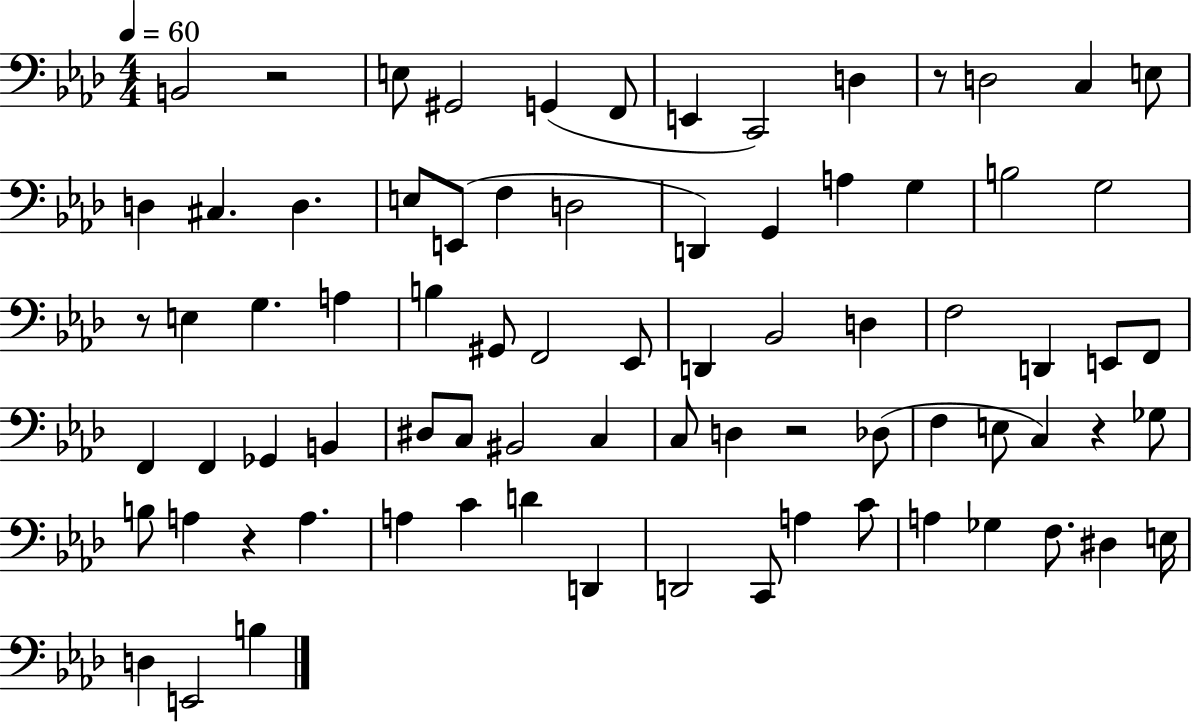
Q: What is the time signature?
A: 4/4